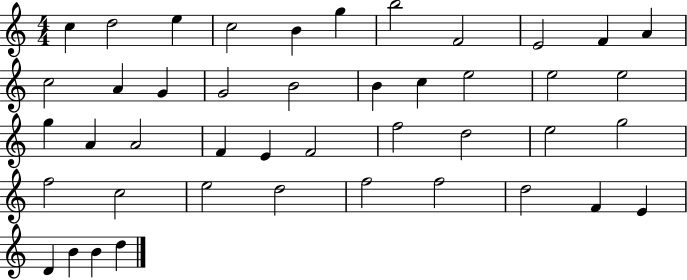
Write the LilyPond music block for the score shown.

{
  \clef treble
  \numericTimeSignature
  \time 4/4
  \key c \major
  c''4 d''2 e''4 | c''2 b'4 g''4 | b''2 f'2 | e'2 f'4 a'4 | \break c''2 a'4 g'4 | g'2 b'2 | b'4 c''4 e''2 | e''2 e''2 | \break g''4 a'4 a'2 | f'4 e'4 f'2 | f''2 d''2 | e''2 g''2 | \break f''2 c''2 | e''2 d''2 | f''2 f''2 | d''2 f'4 e'4 | \break d'4 b'4 b'4 d''4 | \bar "|."
}